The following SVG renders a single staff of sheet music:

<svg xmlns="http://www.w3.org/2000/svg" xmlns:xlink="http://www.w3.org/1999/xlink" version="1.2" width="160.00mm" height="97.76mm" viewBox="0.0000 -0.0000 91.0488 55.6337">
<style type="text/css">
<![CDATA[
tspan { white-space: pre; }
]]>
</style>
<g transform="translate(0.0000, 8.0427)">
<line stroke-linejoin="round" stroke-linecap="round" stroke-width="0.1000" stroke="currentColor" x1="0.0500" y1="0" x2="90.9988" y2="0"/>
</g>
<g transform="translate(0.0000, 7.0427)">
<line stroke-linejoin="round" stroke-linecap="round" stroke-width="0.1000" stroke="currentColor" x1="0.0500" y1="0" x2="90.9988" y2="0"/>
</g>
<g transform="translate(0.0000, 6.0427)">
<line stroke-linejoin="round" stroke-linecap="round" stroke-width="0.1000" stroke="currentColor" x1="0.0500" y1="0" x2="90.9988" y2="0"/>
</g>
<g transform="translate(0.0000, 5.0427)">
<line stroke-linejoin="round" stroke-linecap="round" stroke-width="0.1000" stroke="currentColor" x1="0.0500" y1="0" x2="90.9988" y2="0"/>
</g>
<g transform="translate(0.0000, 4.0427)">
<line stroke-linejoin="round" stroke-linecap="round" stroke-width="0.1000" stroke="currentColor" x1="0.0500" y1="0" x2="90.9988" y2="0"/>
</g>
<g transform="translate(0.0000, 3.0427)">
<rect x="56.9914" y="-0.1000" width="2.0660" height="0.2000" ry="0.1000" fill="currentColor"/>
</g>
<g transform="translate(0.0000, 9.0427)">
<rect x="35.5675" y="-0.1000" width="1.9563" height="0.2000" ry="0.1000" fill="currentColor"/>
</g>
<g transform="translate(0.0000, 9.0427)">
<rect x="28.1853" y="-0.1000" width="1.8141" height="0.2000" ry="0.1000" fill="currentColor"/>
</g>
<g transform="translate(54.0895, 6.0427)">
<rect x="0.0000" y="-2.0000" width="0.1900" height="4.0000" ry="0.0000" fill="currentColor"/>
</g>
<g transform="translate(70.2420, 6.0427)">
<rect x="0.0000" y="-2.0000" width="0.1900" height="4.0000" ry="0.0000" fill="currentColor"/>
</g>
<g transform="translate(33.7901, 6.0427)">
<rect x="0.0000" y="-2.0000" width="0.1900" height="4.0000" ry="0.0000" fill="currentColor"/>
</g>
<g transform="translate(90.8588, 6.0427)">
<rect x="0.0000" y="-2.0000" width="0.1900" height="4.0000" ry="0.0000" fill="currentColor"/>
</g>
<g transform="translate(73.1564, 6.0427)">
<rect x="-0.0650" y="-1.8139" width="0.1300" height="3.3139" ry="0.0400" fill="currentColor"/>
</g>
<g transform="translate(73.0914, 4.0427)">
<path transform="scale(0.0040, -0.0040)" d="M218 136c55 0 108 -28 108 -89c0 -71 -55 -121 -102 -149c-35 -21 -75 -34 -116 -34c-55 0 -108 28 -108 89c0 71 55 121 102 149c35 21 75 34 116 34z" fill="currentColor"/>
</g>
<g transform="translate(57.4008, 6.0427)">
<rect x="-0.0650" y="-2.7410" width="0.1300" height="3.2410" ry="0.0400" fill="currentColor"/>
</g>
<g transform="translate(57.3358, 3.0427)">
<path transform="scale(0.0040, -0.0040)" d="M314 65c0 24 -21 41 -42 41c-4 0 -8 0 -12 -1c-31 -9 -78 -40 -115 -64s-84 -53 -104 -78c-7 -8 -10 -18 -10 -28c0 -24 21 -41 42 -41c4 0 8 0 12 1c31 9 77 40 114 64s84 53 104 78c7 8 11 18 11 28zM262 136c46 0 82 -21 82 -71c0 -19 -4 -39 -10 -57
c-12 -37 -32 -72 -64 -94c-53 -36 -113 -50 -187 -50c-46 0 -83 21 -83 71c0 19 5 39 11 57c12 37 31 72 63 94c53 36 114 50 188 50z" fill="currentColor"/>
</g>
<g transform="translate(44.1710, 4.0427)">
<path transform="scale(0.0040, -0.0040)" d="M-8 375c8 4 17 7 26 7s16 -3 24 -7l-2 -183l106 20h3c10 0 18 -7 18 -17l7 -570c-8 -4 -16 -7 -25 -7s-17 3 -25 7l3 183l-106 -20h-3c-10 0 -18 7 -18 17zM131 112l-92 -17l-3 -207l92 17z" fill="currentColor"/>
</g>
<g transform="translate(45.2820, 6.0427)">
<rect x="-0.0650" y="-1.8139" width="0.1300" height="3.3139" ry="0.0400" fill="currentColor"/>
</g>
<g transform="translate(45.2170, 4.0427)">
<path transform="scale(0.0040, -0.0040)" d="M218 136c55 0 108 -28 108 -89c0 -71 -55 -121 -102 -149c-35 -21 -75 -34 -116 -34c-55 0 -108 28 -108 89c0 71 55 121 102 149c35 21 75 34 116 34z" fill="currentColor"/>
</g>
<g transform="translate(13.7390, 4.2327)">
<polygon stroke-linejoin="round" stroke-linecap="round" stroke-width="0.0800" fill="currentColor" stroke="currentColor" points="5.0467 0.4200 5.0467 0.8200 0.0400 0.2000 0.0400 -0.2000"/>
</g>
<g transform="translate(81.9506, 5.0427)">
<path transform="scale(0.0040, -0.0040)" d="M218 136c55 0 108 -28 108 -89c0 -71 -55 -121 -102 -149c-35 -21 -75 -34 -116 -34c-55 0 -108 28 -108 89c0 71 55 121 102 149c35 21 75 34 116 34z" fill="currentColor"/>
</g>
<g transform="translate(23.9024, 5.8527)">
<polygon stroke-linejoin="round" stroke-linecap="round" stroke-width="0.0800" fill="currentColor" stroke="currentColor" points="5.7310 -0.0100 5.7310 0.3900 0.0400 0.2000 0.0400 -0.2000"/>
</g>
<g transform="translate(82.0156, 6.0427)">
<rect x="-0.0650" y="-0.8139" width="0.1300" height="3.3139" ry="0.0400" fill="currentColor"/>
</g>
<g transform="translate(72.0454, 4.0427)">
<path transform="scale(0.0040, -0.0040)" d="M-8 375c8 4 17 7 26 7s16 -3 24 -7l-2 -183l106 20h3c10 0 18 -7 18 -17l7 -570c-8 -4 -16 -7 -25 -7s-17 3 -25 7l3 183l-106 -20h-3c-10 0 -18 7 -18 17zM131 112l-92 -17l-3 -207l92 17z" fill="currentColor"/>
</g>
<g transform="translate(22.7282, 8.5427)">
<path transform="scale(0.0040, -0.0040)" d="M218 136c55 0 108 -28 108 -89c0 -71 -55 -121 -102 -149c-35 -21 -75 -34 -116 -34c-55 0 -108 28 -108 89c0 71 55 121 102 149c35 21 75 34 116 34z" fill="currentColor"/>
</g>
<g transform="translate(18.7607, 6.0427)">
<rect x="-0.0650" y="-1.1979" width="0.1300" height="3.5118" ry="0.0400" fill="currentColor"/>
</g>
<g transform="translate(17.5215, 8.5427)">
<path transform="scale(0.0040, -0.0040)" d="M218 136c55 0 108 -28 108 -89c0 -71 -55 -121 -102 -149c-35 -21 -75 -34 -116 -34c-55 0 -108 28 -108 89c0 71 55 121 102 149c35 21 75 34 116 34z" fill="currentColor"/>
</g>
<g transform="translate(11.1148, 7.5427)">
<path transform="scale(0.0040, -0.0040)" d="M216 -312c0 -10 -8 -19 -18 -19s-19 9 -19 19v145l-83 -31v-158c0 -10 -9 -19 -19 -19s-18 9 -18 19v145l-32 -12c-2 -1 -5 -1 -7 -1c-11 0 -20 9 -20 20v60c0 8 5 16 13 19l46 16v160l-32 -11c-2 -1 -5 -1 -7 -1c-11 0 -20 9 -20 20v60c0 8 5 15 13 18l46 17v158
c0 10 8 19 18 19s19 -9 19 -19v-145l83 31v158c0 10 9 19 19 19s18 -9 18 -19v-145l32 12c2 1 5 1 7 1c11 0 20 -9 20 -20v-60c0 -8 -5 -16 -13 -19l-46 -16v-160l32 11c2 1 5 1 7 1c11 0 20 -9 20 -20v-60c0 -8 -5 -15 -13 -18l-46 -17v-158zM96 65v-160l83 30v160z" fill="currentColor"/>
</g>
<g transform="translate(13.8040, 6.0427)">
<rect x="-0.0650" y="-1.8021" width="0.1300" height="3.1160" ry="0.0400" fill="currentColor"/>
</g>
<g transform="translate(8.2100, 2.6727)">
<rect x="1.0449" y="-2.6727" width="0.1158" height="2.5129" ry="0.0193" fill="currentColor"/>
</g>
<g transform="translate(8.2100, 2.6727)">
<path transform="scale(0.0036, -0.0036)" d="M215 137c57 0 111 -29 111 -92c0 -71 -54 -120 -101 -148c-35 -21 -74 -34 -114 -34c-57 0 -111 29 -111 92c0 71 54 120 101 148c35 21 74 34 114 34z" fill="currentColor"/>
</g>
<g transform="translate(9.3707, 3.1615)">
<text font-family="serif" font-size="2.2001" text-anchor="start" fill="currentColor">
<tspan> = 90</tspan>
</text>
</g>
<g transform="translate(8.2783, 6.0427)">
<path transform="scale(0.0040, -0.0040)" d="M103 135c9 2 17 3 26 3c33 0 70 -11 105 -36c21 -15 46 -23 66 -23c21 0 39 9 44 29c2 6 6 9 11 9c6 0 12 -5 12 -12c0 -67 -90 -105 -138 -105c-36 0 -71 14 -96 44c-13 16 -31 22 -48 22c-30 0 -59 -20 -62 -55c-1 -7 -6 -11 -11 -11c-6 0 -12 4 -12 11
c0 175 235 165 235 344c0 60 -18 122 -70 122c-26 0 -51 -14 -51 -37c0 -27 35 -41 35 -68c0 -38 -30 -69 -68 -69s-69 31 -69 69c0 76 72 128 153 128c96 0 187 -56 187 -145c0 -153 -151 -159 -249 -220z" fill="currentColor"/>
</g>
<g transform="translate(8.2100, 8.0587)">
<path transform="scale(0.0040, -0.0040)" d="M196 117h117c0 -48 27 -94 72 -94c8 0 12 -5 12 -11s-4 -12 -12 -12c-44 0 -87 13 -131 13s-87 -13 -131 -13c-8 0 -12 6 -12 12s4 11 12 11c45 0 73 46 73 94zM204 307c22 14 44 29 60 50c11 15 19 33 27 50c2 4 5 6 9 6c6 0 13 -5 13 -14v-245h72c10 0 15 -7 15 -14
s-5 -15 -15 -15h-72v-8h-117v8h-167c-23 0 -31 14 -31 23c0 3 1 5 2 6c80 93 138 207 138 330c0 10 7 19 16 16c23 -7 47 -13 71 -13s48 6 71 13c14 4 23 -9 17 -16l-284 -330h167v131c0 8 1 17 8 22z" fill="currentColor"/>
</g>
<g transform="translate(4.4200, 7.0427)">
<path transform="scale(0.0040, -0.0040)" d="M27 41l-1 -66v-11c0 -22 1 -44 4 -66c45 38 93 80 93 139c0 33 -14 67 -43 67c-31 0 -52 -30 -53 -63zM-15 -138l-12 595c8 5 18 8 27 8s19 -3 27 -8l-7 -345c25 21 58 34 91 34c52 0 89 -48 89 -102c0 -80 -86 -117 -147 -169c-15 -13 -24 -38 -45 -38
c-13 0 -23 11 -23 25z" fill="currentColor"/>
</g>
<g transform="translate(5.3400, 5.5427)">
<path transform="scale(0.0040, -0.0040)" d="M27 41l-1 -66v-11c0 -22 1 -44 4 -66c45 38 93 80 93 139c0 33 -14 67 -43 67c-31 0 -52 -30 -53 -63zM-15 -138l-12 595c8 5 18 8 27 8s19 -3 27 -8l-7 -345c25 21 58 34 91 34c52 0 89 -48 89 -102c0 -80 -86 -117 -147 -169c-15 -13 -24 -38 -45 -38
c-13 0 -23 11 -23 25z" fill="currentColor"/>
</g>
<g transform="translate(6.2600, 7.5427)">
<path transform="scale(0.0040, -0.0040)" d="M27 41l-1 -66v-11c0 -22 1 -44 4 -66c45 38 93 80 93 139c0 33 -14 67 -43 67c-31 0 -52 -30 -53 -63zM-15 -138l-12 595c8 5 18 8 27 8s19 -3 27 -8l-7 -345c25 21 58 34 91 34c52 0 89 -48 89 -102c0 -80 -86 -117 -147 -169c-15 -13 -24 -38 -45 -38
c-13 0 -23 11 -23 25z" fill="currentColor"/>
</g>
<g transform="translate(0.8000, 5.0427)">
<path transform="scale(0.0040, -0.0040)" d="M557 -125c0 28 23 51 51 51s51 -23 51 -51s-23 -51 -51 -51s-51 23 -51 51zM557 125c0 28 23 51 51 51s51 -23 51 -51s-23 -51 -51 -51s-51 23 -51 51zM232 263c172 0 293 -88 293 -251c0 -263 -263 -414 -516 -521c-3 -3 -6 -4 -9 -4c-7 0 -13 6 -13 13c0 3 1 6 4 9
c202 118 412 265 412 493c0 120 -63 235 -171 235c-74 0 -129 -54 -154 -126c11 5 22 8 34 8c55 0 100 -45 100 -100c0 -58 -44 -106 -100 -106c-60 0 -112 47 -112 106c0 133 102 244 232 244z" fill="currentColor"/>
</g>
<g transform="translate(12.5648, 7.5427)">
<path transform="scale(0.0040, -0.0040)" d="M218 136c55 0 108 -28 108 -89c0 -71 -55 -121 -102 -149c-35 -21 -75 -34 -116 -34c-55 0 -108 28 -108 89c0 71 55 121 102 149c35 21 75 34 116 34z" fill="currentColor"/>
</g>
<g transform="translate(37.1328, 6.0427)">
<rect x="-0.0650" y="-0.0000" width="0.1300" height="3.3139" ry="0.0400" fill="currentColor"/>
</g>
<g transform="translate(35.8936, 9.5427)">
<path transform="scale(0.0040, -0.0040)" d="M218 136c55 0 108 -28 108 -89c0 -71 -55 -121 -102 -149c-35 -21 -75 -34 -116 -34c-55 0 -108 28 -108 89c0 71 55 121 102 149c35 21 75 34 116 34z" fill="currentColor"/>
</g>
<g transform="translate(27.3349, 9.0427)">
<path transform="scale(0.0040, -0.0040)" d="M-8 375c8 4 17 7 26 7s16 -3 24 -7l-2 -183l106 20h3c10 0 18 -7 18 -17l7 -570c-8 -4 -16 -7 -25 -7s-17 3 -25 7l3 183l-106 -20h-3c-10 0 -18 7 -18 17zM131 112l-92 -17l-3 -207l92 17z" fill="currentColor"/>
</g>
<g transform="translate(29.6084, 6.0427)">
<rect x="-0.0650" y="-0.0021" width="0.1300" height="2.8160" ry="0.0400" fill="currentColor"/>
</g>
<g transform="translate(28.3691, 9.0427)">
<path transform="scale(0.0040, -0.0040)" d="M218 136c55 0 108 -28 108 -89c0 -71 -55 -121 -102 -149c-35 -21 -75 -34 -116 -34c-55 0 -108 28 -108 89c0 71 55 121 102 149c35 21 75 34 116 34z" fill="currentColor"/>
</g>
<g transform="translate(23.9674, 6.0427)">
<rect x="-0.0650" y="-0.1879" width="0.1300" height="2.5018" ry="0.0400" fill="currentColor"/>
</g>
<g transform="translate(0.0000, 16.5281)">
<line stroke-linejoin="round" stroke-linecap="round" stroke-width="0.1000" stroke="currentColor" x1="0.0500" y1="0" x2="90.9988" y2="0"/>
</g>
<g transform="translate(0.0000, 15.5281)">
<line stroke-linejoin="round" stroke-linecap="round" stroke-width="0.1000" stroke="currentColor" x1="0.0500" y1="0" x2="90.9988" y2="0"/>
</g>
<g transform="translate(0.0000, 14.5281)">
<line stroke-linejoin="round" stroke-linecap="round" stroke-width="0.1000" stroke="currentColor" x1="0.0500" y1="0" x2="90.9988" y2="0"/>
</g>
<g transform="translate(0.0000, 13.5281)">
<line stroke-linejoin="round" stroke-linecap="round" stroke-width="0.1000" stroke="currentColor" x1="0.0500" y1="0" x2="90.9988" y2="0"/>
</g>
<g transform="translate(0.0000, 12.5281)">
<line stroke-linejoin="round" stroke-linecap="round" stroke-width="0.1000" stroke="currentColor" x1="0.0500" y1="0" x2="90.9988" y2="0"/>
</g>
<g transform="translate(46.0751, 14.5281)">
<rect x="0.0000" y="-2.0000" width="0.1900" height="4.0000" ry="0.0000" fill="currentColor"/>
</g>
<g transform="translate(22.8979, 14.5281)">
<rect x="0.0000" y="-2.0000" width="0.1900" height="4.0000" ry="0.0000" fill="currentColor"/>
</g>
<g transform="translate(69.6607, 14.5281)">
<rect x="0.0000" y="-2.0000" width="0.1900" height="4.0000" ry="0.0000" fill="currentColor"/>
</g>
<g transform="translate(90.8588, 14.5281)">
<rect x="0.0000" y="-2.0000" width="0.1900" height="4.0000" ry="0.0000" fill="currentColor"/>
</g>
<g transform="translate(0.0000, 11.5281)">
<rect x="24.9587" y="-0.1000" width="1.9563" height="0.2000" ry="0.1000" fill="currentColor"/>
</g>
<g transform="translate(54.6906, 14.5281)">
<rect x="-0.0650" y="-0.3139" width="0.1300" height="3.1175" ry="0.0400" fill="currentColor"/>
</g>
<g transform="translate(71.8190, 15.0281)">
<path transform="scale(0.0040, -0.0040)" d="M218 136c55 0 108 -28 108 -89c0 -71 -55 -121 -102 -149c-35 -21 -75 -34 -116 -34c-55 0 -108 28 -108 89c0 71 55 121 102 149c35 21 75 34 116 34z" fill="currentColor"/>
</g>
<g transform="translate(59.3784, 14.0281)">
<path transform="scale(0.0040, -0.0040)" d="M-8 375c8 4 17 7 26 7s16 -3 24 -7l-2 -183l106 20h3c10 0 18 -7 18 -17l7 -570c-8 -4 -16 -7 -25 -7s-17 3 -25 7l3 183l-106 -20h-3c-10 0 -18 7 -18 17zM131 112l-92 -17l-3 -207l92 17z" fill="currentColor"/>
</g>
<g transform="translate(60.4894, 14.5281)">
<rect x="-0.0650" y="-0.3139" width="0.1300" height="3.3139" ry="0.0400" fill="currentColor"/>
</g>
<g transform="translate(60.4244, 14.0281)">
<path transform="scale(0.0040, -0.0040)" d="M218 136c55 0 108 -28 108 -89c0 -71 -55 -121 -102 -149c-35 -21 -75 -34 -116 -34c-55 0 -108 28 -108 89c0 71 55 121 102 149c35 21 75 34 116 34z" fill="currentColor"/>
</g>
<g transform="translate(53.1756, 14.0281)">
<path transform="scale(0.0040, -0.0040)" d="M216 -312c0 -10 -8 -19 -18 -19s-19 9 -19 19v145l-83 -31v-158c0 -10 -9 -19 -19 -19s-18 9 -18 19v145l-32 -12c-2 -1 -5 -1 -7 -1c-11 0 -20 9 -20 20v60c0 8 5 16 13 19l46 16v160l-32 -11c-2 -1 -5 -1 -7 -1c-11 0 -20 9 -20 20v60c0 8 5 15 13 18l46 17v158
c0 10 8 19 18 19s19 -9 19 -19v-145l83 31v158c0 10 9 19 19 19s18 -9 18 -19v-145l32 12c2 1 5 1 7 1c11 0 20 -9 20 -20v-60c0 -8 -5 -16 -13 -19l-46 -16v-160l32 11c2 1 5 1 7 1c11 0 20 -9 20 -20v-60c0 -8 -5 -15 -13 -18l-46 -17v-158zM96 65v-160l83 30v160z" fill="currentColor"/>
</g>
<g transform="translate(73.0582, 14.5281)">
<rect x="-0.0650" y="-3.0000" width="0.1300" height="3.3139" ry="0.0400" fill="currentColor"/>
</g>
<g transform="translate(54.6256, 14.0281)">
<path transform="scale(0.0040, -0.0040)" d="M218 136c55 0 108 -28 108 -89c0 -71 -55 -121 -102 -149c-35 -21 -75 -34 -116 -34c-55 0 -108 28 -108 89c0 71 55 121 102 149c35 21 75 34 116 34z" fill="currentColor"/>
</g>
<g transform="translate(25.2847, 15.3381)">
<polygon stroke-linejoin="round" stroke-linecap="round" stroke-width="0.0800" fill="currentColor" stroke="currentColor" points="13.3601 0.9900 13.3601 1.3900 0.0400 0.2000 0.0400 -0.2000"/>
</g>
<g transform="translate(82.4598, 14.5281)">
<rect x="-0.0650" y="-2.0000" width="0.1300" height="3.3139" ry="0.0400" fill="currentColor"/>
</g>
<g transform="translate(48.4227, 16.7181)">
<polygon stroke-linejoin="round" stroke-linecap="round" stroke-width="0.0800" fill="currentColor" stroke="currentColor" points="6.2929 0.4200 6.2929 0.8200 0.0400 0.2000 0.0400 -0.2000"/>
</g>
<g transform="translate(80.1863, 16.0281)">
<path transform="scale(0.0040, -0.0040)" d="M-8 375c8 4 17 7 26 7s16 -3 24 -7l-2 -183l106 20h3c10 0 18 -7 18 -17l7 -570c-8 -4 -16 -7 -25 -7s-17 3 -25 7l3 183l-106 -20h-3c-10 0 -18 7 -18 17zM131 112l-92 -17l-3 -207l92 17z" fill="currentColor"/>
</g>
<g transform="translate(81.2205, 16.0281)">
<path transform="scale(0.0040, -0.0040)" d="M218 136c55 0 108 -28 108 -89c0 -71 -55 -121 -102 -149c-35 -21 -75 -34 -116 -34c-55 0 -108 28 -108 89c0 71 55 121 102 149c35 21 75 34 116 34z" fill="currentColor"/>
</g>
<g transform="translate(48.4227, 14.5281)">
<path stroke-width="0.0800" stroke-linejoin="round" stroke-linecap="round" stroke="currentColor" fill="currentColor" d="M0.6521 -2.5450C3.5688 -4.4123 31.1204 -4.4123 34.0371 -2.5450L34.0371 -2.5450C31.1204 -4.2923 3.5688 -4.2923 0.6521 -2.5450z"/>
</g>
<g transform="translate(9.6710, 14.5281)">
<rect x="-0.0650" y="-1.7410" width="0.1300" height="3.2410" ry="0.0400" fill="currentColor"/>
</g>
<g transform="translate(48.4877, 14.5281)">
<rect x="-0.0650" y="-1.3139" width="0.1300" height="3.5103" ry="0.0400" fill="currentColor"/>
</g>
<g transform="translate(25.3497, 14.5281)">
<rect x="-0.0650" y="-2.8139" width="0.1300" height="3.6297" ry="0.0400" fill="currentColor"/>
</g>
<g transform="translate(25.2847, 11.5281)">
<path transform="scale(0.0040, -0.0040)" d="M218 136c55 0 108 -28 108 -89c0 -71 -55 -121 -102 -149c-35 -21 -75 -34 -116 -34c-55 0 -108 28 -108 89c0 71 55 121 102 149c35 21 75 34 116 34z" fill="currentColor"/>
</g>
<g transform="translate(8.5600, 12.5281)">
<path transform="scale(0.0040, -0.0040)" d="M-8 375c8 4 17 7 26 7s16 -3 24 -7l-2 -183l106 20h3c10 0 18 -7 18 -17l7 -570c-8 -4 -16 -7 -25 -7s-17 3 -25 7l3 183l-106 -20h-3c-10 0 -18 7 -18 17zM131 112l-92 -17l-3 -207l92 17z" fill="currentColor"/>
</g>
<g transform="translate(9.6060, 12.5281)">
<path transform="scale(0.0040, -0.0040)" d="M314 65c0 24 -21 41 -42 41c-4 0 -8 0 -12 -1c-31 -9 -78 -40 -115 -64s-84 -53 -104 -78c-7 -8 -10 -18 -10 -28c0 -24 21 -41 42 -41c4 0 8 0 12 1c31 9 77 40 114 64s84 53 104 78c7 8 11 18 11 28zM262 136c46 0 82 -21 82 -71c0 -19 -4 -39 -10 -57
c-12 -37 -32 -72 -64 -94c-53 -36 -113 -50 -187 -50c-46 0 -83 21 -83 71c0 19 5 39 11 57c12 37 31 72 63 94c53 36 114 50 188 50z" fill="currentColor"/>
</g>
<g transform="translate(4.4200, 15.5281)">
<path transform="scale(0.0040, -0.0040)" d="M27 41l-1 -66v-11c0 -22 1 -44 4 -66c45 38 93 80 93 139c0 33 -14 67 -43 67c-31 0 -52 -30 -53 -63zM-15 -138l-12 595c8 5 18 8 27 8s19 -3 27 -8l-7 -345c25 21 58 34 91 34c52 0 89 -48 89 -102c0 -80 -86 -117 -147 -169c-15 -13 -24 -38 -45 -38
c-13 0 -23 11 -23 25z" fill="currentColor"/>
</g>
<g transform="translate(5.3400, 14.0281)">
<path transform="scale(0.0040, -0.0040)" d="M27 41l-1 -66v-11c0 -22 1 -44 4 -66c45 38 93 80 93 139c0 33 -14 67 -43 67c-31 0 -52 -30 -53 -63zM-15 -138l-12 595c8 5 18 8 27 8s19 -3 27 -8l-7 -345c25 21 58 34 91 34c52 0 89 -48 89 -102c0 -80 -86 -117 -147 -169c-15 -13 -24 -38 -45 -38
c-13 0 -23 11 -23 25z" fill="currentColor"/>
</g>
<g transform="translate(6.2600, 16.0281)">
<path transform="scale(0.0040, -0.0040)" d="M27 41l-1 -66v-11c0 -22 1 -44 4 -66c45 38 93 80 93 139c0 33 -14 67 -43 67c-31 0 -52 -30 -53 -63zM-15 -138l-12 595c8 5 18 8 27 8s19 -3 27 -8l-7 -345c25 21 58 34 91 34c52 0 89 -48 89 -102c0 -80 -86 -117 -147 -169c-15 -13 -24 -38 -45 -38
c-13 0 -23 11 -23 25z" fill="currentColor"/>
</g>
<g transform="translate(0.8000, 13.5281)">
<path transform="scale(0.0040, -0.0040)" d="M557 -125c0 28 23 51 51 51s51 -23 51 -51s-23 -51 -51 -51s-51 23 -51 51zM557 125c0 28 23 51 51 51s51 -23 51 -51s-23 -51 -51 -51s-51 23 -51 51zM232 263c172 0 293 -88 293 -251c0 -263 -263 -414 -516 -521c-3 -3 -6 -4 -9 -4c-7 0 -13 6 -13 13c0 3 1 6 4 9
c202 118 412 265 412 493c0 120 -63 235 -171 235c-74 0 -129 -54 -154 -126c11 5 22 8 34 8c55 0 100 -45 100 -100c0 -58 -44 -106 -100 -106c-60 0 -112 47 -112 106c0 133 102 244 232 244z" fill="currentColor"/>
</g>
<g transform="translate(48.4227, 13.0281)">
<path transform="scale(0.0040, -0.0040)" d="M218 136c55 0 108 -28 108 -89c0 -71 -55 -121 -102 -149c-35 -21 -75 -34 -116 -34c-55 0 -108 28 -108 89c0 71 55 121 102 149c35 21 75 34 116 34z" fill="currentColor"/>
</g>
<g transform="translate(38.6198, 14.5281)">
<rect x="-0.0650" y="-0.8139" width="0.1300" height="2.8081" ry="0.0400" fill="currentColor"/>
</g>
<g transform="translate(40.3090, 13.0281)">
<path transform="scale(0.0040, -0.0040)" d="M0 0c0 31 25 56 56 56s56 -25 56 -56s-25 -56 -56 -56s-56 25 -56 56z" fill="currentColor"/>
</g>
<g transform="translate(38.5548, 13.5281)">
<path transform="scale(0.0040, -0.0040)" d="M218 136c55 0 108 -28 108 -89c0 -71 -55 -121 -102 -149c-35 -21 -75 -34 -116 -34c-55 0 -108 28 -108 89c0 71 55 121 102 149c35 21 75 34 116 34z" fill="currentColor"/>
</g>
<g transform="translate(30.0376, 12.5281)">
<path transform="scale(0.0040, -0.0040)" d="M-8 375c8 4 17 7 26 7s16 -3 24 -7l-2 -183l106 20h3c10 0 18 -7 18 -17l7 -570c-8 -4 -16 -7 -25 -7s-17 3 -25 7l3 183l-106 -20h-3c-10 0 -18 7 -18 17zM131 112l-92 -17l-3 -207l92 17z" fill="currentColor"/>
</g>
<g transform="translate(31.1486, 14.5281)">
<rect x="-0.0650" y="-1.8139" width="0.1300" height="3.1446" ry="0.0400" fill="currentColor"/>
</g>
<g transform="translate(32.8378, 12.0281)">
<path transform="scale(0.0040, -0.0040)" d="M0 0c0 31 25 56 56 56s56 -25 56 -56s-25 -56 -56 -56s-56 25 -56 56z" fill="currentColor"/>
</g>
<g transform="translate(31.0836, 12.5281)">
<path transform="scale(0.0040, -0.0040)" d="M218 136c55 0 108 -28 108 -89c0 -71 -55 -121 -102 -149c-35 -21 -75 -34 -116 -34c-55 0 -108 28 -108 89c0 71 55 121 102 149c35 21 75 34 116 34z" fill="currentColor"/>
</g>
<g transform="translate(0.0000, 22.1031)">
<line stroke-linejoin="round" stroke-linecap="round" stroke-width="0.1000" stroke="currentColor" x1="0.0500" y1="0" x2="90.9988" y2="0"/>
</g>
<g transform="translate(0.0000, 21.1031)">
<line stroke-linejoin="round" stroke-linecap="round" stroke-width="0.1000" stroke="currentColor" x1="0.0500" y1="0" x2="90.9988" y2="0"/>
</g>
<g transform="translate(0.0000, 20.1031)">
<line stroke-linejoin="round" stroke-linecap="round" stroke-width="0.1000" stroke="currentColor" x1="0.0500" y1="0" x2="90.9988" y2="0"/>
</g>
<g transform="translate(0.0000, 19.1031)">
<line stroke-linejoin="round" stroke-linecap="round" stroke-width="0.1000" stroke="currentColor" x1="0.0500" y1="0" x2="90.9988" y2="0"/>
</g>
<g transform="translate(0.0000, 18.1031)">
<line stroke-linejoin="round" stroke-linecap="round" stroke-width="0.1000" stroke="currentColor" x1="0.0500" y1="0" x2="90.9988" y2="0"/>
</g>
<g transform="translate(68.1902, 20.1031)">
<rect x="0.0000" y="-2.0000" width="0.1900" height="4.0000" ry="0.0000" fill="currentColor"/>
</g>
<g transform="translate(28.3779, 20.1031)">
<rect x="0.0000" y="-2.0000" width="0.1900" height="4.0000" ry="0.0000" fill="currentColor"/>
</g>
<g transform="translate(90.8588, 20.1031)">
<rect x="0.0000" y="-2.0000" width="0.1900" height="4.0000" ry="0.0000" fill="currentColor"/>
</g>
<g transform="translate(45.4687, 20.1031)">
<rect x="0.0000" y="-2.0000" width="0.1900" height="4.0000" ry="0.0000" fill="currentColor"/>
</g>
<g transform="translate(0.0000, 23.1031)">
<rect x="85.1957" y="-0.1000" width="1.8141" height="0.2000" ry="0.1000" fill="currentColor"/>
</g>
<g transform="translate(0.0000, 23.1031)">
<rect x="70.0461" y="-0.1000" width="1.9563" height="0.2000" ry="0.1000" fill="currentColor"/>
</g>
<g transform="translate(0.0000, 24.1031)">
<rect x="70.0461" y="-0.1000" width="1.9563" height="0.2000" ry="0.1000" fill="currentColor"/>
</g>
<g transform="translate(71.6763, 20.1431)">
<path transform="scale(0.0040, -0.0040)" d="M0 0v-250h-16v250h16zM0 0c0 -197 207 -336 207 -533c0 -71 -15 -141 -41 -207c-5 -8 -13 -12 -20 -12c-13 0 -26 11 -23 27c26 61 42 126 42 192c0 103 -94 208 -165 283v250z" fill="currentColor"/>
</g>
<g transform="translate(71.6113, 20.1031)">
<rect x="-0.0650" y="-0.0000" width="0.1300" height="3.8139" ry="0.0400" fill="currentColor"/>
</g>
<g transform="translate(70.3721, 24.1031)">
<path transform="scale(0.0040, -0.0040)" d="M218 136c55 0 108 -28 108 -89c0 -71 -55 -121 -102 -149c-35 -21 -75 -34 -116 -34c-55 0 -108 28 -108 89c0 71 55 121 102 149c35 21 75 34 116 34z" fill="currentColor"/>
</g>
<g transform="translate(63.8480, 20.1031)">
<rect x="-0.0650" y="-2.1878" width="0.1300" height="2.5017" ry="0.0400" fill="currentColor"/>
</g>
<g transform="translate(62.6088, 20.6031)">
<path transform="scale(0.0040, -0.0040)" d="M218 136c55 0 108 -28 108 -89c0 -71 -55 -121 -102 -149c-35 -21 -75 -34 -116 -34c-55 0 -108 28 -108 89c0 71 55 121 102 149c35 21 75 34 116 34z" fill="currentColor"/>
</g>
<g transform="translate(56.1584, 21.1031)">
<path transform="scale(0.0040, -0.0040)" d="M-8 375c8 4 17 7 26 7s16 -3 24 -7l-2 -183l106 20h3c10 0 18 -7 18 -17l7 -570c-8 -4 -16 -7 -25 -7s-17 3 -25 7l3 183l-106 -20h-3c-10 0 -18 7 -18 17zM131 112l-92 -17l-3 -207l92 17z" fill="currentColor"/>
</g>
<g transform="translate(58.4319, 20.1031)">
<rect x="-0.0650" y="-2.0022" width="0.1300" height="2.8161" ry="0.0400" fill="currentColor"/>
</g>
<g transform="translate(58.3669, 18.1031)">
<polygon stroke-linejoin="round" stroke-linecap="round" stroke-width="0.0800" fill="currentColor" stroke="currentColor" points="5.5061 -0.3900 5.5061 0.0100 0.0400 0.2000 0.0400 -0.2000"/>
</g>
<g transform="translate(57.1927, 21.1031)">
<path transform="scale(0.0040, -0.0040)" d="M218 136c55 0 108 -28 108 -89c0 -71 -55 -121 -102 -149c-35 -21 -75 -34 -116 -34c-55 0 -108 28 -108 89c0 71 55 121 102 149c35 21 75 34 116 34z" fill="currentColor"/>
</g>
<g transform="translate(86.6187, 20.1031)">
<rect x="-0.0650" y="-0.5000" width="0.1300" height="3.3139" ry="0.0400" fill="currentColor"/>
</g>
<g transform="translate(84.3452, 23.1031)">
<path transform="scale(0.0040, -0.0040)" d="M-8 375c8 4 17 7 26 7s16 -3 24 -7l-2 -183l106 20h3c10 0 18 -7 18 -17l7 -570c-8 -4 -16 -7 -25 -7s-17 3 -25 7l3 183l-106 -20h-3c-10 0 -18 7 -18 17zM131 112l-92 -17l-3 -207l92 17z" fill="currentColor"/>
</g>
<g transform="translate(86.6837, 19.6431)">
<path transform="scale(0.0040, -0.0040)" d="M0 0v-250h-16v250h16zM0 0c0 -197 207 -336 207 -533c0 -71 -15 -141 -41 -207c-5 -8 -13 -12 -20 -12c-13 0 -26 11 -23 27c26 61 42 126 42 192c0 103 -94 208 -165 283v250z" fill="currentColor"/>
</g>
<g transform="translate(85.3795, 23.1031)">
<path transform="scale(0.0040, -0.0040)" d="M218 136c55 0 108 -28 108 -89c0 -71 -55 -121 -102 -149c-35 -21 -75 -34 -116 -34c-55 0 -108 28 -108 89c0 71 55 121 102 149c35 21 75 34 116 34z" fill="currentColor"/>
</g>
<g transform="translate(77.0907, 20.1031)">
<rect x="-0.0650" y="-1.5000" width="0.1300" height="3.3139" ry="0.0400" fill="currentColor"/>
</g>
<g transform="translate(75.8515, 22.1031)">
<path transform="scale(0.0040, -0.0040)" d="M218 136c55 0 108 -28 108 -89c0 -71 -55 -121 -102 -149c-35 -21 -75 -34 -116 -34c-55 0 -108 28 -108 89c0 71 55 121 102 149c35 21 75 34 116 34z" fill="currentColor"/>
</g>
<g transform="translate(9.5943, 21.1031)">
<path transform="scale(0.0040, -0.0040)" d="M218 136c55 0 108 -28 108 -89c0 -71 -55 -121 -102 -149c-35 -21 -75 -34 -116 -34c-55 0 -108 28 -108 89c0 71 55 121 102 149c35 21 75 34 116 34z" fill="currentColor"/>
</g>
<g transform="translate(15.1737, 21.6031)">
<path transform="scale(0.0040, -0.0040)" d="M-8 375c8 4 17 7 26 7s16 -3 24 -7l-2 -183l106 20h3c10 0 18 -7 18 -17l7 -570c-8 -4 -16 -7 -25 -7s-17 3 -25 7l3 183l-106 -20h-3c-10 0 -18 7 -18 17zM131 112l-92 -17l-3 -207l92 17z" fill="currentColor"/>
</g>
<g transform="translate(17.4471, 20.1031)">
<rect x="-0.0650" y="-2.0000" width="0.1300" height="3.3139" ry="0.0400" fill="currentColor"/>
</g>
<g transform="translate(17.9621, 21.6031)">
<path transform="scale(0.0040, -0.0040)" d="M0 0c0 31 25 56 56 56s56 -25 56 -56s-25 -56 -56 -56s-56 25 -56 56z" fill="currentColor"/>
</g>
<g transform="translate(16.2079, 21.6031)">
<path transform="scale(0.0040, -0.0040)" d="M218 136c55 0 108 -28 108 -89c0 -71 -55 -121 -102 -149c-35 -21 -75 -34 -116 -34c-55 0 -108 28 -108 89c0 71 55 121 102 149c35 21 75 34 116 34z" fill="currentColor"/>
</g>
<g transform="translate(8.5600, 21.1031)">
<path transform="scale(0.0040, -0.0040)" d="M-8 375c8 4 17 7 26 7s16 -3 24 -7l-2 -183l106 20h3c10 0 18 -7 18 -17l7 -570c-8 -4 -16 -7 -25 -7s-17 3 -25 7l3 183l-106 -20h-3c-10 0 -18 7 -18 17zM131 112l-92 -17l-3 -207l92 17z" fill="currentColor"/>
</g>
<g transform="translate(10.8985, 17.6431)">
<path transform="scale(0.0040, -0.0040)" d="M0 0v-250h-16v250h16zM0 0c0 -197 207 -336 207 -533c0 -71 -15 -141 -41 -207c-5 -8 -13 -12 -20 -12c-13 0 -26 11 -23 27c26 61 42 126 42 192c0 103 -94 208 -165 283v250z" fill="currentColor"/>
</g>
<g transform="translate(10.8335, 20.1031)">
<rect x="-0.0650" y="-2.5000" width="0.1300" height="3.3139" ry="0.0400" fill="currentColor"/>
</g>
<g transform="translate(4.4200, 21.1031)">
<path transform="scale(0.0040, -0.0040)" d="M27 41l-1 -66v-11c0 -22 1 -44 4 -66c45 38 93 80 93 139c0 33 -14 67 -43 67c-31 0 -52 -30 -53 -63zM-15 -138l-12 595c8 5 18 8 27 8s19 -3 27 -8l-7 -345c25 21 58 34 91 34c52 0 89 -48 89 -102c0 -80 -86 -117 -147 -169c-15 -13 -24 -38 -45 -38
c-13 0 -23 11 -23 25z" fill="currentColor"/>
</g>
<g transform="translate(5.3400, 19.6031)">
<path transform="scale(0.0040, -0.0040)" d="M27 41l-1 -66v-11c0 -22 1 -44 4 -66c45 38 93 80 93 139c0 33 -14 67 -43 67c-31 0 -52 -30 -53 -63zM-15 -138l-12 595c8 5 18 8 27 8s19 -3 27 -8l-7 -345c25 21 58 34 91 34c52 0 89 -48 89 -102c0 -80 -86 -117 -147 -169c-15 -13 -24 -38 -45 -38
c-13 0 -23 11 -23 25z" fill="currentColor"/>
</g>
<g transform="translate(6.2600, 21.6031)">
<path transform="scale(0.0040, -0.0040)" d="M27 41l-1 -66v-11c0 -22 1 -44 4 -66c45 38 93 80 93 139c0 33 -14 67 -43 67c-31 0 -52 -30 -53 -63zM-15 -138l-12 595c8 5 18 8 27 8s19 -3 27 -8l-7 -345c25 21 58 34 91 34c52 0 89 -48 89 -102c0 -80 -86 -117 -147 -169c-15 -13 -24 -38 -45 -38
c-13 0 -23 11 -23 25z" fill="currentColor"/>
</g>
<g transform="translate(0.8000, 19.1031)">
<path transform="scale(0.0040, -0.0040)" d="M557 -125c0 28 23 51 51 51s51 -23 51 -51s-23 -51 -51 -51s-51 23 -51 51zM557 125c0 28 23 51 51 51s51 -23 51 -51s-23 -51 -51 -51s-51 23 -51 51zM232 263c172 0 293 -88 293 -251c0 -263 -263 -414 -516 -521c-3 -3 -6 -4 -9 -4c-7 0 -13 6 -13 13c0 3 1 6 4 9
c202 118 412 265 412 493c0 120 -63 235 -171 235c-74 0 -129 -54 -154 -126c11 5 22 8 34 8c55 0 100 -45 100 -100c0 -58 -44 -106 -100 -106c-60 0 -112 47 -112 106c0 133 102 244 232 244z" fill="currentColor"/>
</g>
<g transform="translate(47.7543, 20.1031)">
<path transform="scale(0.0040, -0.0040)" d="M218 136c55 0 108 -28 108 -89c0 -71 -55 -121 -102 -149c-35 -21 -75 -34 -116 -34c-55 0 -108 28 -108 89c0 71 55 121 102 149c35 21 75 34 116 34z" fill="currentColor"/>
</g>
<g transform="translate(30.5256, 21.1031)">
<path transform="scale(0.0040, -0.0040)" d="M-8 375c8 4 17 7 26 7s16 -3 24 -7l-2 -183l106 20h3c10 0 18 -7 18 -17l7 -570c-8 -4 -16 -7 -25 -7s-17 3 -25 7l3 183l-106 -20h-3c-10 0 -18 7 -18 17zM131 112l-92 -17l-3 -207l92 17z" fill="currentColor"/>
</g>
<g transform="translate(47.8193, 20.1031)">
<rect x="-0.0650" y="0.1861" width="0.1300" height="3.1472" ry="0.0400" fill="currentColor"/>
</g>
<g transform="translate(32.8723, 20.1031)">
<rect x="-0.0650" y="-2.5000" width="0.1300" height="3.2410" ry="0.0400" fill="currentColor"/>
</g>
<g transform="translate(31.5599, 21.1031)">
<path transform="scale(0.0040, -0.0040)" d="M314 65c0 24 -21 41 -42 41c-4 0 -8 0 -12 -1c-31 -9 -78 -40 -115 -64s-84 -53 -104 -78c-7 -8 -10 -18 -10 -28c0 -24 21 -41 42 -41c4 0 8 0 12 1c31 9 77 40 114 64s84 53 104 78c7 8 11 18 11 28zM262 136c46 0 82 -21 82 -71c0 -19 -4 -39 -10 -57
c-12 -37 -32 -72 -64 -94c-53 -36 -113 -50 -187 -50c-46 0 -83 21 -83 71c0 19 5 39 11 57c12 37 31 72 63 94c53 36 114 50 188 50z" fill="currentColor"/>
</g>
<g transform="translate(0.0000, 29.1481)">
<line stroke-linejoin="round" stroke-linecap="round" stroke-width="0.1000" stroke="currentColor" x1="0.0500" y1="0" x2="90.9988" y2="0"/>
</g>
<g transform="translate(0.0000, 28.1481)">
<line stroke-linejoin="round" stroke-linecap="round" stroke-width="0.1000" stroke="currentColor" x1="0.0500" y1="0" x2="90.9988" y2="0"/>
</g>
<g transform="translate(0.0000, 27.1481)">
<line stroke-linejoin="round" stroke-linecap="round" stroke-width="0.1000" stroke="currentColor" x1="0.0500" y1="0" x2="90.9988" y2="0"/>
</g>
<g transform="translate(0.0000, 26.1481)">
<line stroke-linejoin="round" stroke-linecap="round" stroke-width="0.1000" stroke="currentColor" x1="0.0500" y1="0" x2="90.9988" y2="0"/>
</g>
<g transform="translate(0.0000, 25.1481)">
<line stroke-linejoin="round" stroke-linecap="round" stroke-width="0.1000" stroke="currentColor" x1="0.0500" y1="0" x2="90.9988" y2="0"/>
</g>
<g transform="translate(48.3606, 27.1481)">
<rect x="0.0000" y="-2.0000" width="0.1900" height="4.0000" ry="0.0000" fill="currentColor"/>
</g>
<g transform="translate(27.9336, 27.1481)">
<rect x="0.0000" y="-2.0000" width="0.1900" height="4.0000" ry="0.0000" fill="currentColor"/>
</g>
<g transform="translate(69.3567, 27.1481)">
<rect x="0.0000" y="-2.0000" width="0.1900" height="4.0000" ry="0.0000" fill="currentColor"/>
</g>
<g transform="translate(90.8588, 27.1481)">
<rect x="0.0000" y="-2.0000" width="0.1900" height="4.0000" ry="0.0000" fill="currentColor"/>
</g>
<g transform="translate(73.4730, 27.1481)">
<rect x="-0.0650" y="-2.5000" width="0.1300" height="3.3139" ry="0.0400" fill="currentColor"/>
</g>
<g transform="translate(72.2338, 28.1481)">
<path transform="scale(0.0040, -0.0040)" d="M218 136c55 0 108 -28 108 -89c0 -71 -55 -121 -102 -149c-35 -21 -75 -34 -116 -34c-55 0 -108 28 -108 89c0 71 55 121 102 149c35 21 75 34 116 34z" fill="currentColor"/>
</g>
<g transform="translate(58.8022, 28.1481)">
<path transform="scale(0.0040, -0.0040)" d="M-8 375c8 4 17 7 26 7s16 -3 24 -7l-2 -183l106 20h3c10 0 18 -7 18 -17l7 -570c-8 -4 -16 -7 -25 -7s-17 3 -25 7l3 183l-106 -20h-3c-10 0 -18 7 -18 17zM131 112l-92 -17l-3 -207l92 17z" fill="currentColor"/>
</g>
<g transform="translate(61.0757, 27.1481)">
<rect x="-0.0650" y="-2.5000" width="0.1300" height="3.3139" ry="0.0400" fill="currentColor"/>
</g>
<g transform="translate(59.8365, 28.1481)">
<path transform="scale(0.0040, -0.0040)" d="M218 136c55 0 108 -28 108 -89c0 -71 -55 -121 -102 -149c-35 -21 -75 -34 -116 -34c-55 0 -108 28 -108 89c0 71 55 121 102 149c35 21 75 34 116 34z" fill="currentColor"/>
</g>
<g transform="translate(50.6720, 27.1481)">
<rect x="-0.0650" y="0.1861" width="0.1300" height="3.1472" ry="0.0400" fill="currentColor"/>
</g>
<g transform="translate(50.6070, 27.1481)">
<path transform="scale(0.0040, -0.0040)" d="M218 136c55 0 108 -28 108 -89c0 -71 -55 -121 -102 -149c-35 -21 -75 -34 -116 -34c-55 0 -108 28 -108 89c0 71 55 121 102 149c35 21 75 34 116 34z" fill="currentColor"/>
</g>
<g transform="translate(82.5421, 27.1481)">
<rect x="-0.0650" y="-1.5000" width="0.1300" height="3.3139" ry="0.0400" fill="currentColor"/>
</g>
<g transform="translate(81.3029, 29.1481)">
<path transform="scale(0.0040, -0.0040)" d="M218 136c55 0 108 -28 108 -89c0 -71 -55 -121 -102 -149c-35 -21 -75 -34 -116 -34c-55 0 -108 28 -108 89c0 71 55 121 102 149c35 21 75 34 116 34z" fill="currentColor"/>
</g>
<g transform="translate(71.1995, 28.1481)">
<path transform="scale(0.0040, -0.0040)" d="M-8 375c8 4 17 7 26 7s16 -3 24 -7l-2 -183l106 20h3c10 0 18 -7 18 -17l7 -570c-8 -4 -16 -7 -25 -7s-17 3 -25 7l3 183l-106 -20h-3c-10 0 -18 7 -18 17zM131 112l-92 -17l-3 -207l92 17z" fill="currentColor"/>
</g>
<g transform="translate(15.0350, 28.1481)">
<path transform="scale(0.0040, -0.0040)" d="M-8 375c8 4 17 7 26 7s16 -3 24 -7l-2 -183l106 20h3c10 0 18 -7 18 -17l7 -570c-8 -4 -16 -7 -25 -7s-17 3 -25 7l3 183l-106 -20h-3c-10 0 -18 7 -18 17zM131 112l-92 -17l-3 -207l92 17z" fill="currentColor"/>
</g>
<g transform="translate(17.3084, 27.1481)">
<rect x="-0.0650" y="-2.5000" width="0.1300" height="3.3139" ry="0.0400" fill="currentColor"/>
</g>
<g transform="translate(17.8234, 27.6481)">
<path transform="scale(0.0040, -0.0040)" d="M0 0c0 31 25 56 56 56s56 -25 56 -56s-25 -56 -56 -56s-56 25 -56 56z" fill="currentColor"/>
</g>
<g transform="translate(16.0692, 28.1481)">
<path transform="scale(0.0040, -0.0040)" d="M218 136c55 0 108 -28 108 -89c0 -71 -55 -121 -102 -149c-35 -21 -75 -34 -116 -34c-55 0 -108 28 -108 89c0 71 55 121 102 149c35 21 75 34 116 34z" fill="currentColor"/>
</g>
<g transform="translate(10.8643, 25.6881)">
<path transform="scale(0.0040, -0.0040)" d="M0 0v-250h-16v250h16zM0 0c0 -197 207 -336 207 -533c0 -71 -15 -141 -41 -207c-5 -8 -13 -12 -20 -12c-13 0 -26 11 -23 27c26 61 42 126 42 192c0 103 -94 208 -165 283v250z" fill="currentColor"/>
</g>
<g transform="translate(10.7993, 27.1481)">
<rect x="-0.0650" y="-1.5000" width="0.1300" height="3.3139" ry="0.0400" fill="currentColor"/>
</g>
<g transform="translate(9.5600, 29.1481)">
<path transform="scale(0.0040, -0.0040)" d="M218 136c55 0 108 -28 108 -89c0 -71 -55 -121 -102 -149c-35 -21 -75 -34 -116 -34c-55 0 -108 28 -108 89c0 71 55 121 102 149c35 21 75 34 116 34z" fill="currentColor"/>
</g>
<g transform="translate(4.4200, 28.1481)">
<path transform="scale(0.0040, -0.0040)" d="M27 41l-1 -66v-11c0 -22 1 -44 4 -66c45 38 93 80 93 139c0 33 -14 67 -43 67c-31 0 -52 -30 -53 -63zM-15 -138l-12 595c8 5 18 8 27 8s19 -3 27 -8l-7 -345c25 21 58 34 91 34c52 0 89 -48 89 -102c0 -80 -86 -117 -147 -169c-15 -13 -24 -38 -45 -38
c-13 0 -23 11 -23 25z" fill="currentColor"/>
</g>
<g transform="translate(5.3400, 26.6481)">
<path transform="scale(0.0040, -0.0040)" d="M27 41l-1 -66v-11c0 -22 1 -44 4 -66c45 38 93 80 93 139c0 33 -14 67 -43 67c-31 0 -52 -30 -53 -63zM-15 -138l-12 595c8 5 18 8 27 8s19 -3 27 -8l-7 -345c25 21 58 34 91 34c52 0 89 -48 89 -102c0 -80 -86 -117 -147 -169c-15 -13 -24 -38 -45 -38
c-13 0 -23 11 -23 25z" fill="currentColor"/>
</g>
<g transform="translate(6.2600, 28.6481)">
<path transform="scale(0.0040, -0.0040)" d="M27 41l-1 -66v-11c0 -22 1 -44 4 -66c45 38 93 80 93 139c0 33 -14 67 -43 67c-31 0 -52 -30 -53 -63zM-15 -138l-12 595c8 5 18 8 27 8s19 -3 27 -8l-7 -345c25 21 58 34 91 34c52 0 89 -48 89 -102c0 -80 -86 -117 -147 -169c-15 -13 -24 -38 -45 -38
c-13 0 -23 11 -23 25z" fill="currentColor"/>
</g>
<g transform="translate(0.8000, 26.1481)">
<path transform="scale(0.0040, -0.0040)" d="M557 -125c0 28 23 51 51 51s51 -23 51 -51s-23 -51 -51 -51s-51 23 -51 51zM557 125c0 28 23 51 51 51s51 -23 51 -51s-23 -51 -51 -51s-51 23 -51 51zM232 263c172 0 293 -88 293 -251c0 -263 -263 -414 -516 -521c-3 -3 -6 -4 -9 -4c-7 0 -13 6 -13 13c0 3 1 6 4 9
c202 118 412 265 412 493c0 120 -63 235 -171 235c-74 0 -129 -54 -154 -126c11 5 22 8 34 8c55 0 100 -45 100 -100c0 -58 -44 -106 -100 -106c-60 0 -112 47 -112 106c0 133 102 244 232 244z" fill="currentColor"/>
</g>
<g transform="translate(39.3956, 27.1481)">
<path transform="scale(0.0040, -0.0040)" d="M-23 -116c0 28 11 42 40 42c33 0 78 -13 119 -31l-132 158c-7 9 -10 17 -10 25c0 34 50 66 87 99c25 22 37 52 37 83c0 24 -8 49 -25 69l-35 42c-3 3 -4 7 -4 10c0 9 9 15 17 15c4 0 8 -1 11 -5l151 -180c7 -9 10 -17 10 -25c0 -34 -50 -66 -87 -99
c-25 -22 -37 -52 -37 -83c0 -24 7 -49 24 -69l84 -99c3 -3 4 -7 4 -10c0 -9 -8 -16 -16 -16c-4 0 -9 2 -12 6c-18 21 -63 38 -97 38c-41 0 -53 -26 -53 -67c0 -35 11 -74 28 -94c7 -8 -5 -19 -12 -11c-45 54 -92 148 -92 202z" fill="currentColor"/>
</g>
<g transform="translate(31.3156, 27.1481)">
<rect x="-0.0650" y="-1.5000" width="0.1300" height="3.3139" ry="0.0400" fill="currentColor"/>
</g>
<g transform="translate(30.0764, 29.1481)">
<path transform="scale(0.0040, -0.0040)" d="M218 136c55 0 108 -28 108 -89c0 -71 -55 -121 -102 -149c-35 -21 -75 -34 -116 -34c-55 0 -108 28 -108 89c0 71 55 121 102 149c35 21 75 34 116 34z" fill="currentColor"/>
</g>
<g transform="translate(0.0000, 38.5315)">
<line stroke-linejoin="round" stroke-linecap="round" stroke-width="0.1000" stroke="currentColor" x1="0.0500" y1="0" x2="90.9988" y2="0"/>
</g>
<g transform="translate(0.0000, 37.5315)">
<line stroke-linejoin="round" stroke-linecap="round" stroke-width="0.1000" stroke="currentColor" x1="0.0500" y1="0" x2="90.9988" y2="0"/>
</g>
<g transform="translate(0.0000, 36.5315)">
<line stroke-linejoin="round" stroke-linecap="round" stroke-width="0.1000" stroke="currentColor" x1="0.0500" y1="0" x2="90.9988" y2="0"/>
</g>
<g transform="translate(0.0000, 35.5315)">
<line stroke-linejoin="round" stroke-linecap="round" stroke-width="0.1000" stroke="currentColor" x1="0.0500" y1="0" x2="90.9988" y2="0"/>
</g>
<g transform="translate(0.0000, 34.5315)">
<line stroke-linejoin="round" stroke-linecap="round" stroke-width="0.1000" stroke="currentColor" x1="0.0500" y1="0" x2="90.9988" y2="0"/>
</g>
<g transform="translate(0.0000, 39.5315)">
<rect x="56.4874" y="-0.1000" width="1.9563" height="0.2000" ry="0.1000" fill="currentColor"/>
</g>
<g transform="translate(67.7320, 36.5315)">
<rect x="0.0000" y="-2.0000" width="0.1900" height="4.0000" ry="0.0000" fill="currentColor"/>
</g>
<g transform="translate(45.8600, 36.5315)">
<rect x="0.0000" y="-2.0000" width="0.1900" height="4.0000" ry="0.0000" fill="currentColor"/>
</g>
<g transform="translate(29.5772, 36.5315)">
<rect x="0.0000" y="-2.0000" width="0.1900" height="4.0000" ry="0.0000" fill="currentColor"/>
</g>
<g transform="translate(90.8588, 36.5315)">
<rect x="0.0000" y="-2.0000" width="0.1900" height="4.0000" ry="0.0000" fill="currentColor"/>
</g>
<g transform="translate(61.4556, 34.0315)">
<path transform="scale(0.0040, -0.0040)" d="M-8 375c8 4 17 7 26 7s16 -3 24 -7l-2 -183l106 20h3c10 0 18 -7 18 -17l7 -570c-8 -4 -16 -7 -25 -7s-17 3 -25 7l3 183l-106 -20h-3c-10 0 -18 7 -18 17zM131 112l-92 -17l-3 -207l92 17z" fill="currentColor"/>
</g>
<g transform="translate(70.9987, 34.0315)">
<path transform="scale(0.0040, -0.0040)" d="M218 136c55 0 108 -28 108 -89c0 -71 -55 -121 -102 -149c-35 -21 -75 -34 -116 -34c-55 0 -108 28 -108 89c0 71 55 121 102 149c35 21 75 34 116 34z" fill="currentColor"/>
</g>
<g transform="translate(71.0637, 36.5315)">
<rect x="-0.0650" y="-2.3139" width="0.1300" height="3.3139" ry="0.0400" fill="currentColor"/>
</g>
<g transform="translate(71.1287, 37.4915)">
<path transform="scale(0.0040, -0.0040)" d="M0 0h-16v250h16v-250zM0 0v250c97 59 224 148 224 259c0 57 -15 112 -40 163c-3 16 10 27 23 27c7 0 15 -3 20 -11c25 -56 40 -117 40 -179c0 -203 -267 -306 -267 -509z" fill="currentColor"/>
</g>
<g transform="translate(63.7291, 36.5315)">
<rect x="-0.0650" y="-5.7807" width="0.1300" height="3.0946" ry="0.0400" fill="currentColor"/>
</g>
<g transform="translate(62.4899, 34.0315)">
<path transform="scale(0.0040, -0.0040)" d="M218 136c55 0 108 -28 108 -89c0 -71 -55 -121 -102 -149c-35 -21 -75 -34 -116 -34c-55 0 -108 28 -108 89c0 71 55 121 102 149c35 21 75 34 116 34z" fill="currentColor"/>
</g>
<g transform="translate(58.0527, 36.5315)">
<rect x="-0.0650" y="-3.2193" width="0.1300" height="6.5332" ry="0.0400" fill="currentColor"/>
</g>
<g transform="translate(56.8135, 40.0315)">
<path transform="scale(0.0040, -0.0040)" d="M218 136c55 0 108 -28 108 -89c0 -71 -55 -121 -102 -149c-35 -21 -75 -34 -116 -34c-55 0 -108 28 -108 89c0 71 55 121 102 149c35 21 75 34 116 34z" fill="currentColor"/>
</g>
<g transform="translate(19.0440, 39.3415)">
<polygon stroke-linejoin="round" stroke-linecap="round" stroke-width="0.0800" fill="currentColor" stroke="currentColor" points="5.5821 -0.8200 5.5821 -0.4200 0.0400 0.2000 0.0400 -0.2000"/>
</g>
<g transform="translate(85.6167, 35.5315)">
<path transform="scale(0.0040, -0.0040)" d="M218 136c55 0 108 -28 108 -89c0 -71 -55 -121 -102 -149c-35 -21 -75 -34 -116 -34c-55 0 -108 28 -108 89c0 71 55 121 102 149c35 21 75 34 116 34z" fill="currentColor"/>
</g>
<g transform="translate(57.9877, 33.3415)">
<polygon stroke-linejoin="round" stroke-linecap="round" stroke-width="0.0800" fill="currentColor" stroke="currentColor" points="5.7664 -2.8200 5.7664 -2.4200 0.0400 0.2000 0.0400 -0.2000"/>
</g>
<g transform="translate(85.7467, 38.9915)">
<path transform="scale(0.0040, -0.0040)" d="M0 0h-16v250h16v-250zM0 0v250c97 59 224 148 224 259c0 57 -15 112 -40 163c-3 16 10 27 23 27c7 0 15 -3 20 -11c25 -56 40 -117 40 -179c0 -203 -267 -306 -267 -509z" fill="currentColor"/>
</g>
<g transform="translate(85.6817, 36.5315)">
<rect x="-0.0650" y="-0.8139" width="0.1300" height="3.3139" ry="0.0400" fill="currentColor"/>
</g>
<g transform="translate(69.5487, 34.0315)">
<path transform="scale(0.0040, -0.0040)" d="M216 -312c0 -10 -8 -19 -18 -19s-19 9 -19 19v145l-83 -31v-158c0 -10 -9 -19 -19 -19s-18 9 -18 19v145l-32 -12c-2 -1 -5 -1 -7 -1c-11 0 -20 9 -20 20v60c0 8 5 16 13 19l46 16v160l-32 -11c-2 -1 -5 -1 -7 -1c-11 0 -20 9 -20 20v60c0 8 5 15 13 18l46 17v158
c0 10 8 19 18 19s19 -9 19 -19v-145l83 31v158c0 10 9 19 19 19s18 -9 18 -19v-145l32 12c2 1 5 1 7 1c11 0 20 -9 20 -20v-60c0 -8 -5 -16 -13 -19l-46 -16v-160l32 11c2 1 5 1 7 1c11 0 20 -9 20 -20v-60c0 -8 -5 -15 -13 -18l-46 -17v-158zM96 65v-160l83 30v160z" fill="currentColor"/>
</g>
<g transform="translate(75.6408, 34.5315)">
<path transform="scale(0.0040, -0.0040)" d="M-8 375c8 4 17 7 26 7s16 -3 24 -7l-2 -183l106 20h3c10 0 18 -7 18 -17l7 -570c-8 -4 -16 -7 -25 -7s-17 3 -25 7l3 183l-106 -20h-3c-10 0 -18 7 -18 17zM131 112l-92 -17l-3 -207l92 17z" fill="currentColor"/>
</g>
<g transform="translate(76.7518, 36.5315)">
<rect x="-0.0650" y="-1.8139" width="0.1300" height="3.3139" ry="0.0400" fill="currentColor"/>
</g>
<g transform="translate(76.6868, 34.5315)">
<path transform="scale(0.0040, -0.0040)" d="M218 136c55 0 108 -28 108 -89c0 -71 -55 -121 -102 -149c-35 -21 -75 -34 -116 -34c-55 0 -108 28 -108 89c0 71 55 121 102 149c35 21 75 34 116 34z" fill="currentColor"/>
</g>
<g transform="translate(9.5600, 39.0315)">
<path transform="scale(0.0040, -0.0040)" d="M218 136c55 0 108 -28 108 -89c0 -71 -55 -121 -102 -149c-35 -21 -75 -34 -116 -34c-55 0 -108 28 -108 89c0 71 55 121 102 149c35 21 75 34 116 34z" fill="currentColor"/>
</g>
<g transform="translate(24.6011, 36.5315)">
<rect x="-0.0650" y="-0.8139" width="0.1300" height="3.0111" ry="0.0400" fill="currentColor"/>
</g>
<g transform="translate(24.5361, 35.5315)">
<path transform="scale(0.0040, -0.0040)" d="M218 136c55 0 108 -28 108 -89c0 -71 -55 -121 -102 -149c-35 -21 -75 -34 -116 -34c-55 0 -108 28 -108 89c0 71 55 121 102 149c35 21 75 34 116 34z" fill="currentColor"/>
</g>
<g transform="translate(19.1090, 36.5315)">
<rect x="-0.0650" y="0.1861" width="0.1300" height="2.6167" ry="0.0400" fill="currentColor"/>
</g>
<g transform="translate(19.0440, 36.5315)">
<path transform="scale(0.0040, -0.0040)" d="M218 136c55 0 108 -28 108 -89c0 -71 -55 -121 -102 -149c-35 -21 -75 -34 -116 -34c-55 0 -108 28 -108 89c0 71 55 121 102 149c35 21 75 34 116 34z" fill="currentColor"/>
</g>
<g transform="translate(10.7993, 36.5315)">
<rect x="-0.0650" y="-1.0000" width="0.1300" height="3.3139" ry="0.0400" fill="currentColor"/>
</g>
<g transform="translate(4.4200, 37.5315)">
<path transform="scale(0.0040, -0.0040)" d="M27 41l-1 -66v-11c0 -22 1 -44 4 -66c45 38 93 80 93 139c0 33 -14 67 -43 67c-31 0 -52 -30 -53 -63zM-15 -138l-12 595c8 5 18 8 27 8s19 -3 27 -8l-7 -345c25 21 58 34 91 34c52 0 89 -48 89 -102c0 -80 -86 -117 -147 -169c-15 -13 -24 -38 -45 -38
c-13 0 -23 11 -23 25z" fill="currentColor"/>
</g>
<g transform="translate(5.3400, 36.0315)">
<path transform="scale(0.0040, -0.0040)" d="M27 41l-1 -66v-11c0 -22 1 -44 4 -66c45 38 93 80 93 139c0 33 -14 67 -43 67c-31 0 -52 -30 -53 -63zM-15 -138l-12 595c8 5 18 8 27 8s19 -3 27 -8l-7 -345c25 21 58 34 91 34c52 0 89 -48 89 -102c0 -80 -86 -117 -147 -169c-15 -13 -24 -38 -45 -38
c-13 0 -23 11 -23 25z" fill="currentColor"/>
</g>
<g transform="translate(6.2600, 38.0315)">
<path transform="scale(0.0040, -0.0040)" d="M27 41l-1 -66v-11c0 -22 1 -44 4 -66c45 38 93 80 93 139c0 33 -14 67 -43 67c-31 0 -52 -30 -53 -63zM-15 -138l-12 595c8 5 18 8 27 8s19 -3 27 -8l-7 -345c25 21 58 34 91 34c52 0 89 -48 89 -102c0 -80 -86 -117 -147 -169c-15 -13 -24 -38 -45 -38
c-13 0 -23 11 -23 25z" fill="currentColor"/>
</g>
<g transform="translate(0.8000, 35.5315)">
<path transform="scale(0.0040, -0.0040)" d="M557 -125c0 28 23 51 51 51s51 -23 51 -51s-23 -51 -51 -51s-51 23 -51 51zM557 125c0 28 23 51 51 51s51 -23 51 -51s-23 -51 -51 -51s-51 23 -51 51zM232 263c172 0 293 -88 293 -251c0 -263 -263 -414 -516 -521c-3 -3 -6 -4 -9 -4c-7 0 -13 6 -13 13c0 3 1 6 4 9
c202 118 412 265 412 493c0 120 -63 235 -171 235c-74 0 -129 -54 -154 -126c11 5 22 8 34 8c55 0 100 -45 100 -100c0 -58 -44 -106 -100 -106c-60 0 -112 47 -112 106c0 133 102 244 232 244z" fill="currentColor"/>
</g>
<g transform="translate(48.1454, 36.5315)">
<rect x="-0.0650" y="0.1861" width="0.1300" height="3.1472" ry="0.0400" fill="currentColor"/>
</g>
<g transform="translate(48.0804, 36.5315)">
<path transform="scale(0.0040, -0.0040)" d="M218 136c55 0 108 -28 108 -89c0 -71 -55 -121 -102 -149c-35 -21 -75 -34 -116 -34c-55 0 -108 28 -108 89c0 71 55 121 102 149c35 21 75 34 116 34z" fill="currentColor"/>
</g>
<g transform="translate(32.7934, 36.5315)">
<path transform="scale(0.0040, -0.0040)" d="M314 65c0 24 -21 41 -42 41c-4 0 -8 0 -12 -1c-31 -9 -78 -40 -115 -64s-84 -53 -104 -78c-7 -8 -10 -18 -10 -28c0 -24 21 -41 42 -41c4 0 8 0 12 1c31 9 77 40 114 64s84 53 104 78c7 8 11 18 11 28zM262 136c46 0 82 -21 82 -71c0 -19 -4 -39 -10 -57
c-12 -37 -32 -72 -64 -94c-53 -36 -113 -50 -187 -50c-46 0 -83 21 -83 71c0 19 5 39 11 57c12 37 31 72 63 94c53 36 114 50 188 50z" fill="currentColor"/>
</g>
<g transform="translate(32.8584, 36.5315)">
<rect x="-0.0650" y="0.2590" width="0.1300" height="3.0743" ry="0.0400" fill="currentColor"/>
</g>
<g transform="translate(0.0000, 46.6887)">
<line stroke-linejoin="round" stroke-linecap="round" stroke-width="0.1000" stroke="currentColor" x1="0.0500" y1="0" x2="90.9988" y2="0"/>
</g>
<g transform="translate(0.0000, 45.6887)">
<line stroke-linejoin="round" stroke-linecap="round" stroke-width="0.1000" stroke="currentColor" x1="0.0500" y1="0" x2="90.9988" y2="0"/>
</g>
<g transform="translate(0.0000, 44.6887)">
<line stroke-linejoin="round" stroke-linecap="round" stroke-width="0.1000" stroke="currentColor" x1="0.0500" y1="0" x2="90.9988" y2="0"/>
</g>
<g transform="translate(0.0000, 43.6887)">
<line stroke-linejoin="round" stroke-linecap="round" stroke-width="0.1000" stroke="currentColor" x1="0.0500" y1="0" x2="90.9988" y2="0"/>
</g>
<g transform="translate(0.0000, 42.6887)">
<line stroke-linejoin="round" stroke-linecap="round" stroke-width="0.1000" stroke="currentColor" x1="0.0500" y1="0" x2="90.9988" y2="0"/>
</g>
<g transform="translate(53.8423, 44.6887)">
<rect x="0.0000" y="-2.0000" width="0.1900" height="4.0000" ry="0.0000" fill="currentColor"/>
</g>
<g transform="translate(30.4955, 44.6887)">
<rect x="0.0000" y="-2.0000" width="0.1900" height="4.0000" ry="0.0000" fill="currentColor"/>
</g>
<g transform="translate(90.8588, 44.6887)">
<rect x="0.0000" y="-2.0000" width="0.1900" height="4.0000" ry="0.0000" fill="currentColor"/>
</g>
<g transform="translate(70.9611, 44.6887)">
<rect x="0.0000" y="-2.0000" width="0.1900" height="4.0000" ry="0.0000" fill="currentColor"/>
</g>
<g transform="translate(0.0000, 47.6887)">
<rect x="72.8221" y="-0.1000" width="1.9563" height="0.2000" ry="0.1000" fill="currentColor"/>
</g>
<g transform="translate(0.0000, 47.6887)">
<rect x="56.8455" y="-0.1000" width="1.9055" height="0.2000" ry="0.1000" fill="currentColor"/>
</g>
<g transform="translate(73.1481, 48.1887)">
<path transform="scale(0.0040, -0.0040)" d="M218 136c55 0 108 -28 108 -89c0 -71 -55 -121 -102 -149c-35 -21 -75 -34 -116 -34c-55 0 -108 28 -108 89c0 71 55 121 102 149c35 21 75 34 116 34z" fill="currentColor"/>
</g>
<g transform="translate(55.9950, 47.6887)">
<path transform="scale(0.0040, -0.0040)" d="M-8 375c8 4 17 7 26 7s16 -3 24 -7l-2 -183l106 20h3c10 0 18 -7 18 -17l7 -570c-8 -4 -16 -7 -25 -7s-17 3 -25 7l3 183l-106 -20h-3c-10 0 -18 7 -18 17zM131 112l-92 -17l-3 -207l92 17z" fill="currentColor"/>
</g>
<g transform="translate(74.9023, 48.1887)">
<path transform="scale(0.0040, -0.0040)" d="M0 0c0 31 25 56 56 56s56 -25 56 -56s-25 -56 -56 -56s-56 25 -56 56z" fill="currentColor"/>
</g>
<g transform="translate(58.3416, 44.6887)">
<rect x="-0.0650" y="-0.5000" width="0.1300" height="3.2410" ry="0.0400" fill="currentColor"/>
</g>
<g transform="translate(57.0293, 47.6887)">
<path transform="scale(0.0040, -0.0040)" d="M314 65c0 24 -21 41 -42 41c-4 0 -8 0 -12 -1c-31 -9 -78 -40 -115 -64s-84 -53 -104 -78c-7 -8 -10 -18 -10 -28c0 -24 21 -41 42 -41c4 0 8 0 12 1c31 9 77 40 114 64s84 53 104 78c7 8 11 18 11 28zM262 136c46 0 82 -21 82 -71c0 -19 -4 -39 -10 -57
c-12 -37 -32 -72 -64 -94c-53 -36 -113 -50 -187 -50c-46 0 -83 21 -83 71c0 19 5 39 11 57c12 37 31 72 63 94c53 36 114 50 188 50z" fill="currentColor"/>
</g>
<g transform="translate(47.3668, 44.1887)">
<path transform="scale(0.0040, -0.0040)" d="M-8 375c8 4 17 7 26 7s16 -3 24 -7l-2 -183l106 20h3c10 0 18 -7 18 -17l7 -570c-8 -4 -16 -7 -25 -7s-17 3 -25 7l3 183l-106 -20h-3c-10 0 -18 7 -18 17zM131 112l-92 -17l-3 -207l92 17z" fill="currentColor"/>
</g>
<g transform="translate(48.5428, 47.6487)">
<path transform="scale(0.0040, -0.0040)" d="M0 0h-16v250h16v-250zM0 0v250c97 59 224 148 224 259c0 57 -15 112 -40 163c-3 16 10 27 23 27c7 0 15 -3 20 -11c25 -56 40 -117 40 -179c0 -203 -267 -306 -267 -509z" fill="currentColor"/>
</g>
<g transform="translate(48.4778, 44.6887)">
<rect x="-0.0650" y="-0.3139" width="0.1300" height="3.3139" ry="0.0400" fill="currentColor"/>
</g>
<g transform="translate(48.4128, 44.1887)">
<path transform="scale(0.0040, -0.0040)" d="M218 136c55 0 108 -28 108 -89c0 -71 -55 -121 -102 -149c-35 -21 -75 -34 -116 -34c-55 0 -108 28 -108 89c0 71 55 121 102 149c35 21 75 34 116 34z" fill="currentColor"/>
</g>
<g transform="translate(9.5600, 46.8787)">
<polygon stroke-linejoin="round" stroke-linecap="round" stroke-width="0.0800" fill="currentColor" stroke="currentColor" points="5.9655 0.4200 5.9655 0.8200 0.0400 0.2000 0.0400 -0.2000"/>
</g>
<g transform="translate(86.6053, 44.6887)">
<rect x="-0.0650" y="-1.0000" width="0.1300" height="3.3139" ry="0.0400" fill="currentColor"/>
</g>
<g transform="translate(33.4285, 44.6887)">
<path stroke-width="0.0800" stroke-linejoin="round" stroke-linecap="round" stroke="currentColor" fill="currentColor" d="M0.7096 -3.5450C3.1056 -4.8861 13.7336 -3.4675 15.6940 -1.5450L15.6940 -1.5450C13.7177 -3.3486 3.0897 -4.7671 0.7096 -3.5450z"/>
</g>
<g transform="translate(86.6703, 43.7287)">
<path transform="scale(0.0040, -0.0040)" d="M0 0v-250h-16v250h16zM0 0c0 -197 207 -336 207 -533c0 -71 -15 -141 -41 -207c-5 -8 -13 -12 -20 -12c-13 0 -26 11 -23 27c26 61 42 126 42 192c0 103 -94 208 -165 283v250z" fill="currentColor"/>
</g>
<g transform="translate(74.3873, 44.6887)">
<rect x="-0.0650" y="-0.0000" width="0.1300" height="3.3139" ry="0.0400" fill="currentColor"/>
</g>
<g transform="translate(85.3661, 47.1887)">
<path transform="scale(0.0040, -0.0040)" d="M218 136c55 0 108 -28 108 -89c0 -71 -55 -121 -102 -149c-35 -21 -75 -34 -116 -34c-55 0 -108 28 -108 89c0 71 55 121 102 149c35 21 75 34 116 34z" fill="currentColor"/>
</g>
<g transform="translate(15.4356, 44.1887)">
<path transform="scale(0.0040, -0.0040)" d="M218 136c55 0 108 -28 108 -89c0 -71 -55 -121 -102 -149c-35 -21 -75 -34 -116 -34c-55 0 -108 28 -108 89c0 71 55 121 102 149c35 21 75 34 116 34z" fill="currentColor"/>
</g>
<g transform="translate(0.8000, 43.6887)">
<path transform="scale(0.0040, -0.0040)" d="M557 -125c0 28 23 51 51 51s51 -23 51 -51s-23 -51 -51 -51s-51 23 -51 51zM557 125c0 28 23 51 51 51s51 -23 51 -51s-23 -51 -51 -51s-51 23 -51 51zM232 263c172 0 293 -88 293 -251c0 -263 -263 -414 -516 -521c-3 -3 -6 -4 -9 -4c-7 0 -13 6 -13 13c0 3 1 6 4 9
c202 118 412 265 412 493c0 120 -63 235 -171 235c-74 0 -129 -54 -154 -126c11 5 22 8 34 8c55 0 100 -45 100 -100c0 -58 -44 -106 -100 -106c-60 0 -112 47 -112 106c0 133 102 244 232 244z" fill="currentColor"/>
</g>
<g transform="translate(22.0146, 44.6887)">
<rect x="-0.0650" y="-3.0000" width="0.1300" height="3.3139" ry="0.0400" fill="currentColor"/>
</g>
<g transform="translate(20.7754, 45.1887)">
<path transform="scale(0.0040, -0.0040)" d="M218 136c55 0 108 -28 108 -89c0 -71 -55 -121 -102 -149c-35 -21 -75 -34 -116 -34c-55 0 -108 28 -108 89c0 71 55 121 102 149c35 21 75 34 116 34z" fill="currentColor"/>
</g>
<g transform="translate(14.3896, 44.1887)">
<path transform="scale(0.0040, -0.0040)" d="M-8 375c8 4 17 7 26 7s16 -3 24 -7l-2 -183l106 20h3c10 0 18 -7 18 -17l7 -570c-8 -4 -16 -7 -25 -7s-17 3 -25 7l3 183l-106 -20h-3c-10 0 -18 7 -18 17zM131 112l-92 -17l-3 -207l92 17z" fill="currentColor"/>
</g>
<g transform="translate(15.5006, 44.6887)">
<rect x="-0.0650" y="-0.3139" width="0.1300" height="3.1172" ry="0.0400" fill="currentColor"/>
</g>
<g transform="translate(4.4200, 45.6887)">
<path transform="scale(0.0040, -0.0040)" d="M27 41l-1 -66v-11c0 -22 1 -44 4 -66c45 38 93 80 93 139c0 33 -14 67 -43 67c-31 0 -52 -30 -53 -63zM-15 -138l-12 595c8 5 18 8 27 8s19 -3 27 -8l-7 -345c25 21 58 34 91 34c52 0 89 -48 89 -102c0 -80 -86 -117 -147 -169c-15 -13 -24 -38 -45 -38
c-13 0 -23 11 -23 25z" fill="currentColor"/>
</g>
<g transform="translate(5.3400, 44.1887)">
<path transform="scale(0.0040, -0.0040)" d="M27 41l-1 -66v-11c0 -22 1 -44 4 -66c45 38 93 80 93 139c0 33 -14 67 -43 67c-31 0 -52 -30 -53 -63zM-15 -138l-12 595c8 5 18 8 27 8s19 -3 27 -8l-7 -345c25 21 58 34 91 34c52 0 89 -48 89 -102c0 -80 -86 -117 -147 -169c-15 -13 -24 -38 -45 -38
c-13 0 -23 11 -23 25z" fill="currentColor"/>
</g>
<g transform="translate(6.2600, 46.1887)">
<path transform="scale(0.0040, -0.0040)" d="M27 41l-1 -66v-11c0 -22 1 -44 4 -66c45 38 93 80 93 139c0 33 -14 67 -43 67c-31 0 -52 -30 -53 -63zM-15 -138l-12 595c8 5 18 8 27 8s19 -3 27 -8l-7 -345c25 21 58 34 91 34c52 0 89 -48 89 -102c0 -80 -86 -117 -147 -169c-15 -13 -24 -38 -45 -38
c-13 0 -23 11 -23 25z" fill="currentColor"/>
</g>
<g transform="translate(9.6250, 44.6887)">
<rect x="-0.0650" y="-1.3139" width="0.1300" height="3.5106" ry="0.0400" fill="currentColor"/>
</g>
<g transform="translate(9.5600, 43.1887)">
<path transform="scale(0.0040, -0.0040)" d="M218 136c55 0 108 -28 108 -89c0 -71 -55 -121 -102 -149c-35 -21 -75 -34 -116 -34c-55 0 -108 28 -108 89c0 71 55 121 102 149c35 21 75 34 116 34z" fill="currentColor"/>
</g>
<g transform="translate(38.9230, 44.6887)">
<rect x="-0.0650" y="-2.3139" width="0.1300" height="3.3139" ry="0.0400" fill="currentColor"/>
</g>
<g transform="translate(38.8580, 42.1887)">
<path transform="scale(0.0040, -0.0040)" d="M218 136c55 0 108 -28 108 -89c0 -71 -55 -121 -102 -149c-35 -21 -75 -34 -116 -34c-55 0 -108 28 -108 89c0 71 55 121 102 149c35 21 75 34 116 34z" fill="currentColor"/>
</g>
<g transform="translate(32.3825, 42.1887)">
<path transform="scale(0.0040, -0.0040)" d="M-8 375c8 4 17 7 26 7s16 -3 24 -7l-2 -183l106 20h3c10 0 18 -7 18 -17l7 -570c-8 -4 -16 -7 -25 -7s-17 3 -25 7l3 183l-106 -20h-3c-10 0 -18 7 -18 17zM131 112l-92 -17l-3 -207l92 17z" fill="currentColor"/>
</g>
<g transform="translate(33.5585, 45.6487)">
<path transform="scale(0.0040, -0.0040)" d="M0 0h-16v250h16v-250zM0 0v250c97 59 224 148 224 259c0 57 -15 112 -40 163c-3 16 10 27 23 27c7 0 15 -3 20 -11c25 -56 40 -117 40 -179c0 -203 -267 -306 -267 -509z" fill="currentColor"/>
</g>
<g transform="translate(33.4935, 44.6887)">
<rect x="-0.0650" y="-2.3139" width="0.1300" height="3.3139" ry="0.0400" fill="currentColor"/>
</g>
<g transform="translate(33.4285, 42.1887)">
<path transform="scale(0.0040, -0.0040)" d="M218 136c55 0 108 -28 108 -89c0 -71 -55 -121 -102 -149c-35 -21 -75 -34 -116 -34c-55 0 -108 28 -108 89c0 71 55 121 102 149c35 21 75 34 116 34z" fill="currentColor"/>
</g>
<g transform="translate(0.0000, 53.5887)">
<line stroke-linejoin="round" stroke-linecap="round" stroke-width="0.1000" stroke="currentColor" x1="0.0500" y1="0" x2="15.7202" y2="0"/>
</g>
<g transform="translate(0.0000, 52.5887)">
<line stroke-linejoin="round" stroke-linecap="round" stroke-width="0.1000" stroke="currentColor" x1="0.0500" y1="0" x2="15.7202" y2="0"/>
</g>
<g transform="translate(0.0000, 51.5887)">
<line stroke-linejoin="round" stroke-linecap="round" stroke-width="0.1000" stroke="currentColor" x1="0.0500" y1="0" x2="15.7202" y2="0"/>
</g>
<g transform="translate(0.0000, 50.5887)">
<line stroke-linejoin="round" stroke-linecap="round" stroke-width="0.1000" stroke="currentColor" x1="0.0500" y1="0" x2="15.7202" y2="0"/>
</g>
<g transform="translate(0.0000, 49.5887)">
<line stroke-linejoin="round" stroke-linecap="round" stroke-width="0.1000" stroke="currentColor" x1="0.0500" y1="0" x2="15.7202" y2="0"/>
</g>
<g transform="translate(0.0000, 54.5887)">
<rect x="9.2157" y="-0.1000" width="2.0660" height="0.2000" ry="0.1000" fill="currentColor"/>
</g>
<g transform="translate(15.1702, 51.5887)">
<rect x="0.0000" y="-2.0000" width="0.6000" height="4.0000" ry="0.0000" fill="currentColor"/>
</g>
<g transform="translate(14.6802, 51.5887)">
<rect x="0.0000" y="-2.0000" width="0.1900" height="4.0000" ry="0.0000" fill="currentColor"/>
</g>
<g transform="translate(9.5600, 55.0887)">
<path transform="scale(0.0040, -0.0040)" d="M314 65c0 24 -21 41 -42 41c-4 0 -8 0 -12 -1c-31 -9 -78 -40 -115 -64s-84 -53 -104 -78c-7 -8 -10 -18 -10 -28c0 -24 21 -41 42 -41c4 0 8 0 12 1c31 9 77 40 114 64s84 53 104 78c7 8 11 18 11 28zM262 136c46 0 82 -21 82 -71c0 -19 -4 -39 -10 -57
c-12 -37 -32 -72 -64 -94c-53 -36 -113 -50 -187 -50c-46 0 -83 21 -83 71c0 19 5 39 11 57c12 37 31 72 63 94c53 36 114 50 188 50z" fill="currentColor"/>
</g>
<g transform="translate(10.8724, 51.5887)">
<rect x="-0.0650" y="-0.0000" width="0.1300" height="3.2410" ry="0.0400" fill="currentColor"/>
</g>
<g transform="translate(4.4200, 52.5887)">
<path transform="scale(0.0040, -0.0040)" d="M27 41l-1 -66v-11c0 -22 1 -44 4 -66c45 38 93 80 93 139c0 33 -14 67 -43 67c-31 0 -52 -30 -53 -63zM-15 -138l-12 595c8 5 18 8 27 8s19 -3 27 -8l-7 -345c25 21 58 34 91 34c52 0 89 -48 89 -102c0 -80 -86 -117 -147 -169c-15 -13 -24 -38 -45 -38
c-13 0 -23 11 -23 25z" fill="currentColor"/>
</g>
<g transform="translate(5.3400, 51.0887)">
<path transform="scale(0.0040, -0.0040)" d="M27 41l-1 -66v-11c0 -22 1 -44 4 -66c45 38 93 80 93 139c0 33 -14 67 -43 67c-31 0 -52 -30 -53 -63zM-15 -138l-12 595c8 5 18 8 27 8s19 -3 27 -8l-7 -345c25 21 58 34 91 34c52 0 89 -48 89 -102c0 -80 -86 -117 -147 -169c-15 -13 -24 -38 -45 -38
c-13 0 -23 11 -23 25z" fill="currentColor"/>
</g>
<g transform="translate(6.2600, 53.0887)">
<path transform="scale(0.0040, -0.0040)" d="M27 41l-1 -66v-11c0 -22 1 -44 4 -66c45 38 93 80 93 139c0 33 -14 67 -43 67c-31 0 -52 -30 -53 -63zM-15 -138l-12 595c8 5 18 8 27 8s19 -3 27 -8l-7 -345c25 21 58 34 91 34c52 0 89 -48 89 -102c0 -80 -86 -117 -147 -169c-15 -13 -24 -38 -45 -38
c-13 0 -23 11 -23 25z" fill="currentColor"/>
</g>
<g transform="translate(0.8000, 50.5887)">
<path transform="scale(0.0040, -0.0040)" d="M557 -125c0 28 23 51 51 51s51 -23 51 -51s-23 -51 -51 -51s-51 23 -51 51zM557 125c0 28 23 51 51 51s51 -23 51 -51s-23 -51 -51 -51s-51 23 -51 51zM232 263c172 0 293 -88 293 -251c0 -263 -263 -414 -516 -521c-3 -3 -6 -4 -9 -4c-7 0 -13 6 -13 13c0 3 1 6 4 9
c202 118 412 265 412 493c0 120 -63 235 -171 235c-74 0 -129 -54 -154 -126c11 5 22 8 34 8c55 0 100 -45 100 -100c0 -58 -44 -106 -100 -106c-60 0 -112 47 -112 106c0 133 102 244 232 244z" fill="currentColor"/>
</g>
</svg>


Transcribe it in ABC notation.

X:1
T:
M:2/4
L:1/8
Q:1/4=90
K:Eb clef=bass
^A,, F,, F,, =E,, | D,,2 =A,2 | C4 | =A,2 F,2 |
=A,4 | C =A,3/2 F,3/2 | (G, ^E, =E,2 | C,2 =A,,2) |
=B,, =A,,3 | =B,,4 | D,2 =B,, C, | C,, G,,2 =E,, |
G,, =B,,3 | G,,2 z2 | D,2 =B,,2 | =B,,2 G,,2 |
F,,2 D, F, | D,4 | D,2 D,, =B, | ^B, =A,2 F, |
G, =E, C,2 | (=B, =B,2 =E,) | =E,,4 | D,,3 F,, |
D,,4 |]